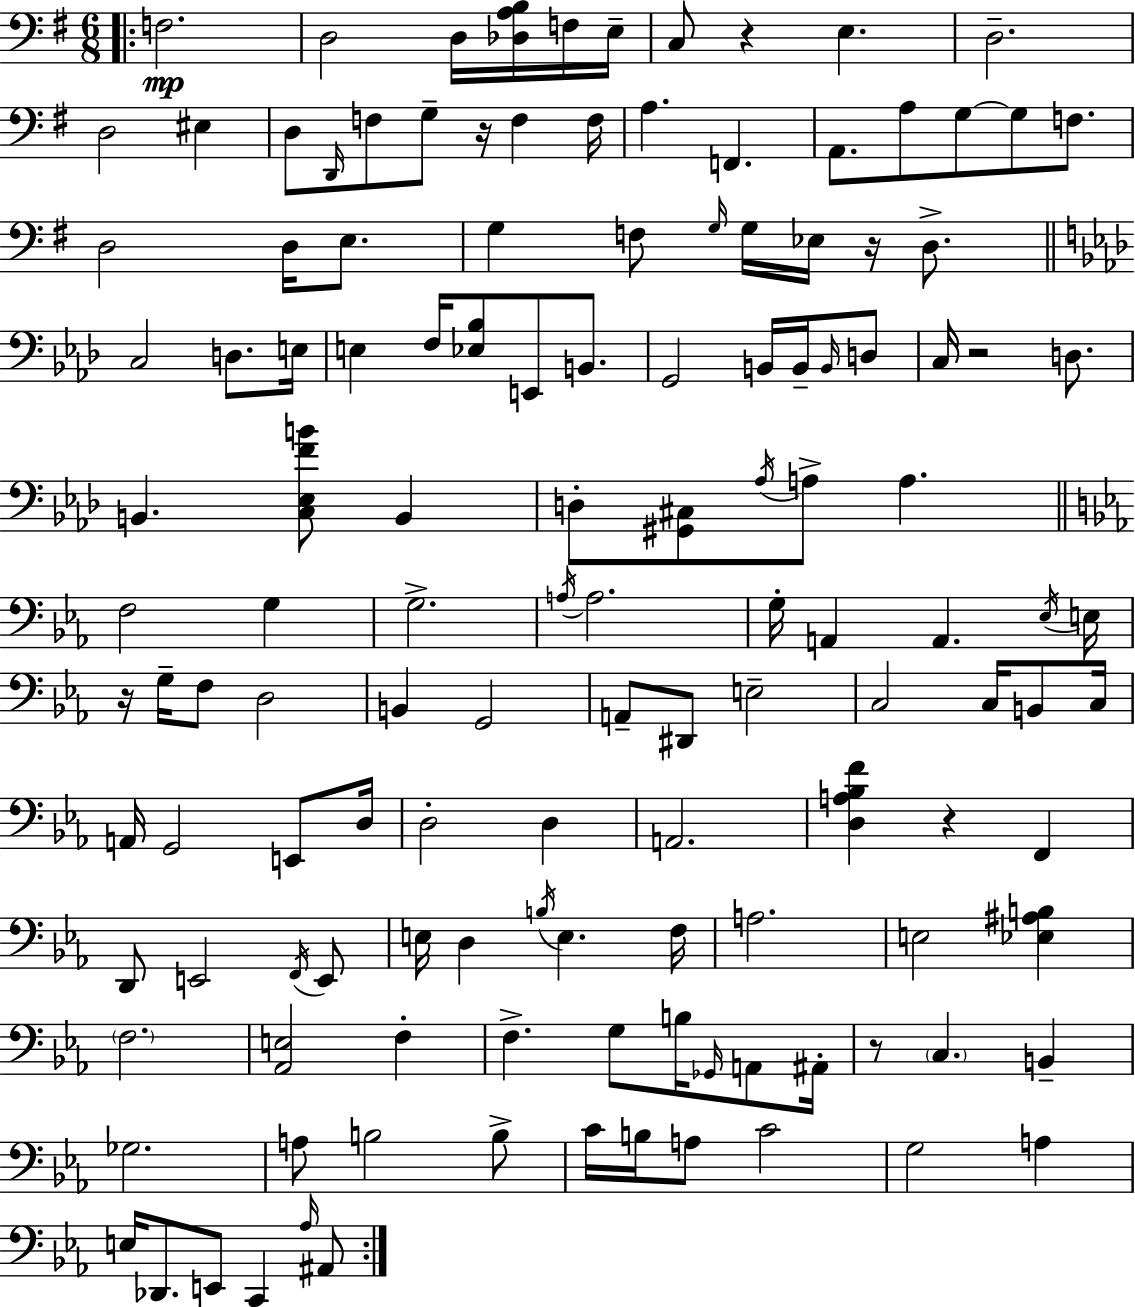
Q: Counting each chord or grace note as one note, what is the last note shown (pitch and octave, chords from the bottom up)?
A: A#2